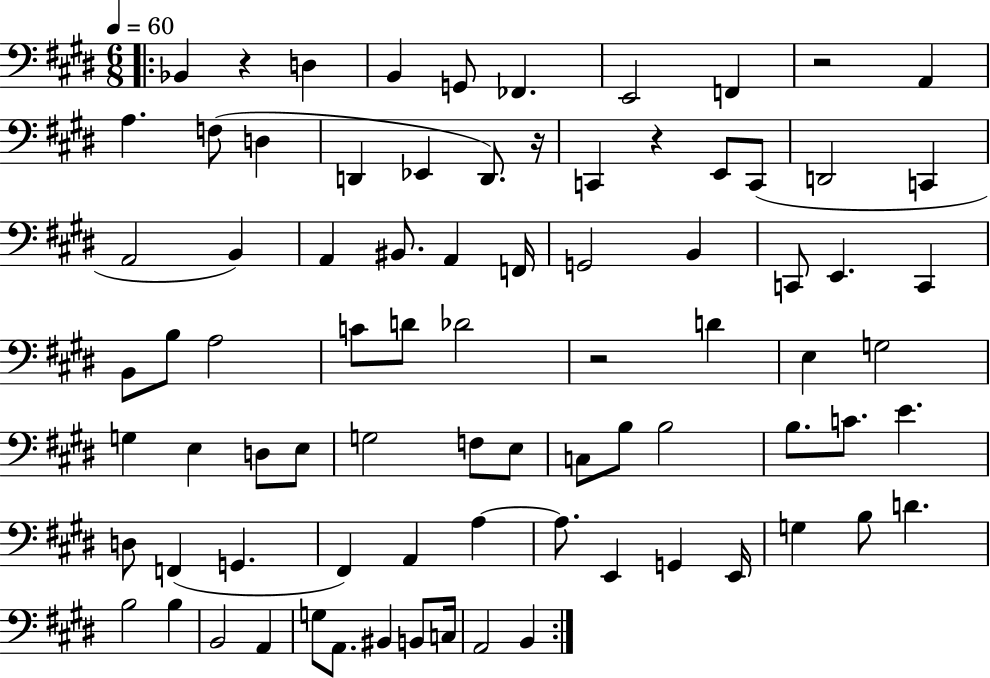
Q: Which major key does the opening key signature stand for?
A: E major